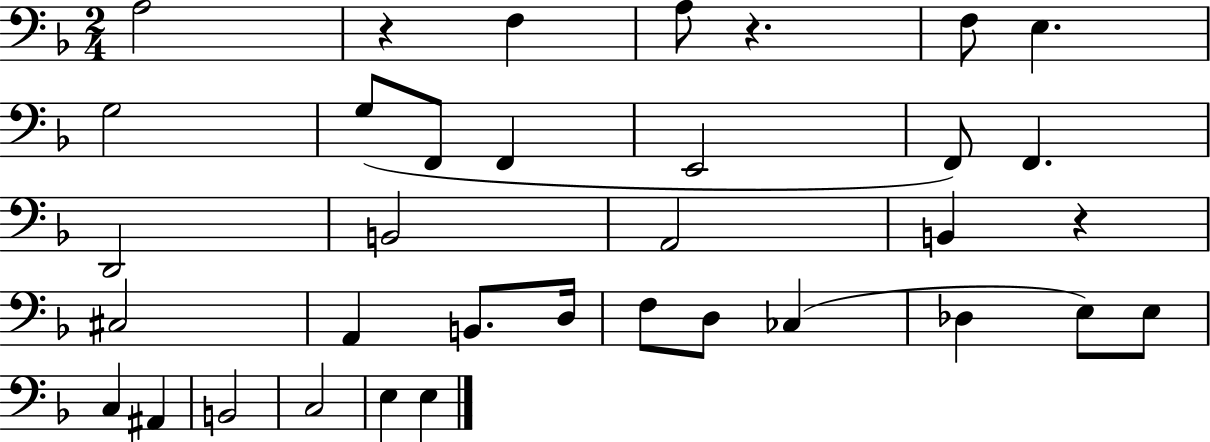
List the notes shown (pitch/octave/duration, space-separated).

A3/h R/q F3/q A3/e R/q. F3/e E3/q. G3/h G3/e F2/e F2/q E2/h F2/e F2/q. D2/h B2/h A2/h B2/q R/q C#3/h A2/q B2/e. D3/s F3/e D3/e Cb3/q Db3/q E3/e E3/e C3/q A#2/q B2/h C3/h E3/q E3/q